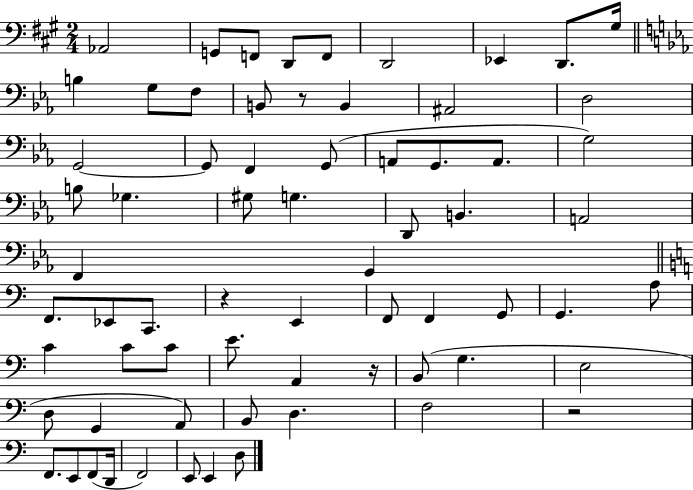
Ab2/h G2/e F2/e D2/e F2/e D2/h Eb2/q D2/e. G#3/s B3/q G3/e F3/e B2/e R/e B2/q A#2/h D3/h G2/h G2/e F2/q G2/e A2/e G2/e. A2/e. G3/h B3/e Gb3/q. G#3/e G3/q. D2/e B2/q. A2/h F2/q G2/q F2/e. Eb2/e C2/e. R/q E2/q F2/e F2/q G2/e G2/q. A3/e C4/q C4/e C4/e E4/e. A2/q R/s B2/e G3/q. E3/h D3/e G2/q A2/e B2/e D3/q. F3/h R/h F2/e. E2/e F2/e D2/s F2/h E2/e E2/q D3/e